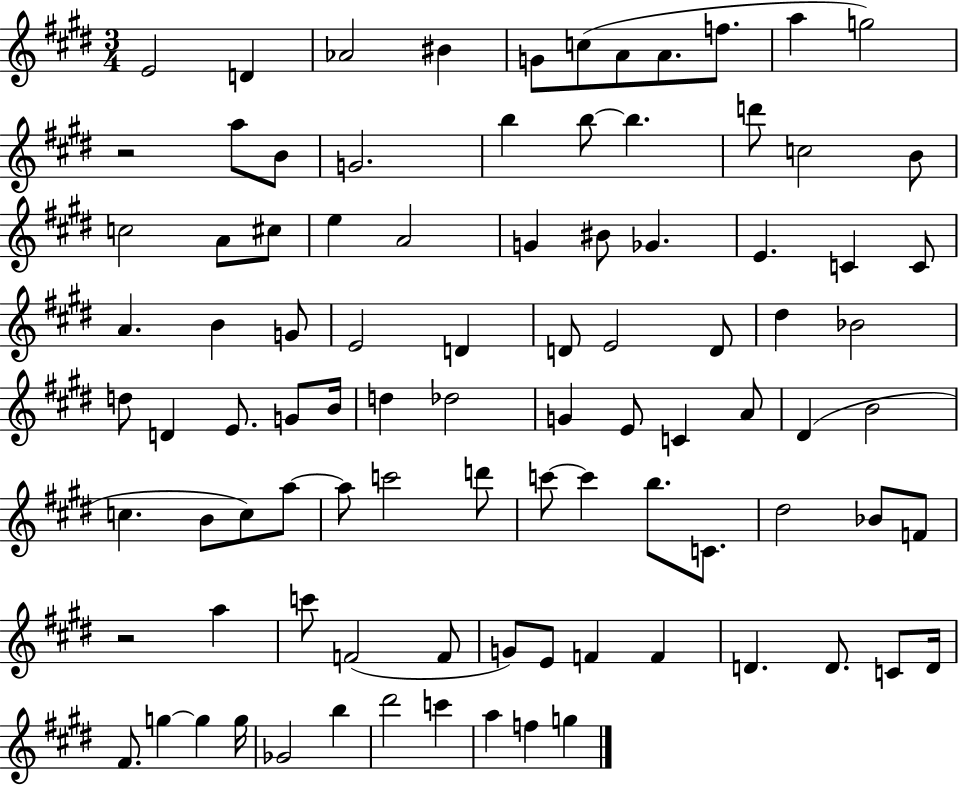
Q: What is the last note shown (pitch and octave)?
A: G5